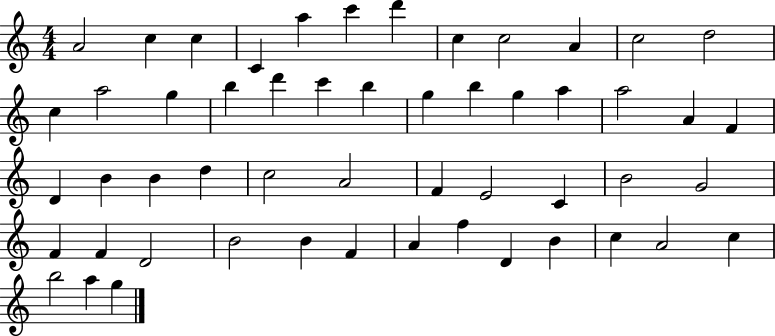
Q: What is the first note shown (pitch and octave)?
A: A4